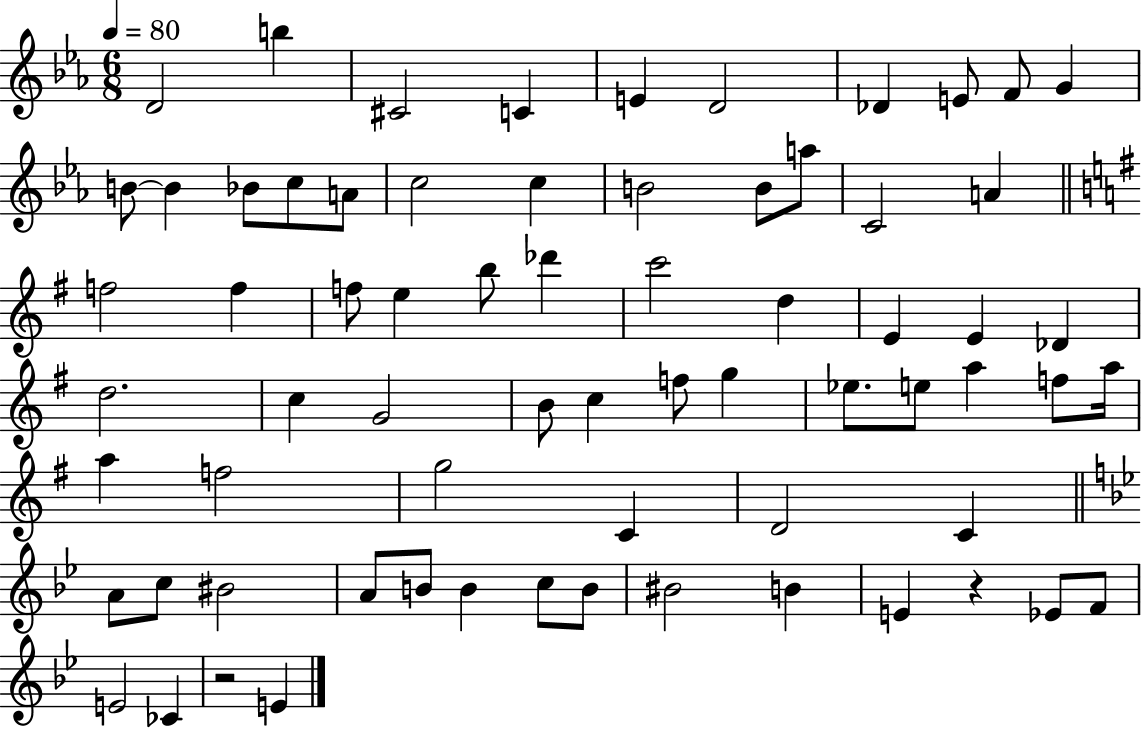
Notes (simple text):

D4/h B5/q C#4/h C4/q E4/q D4/h Db4/q E4/e F4/e G4/q B4/e B4/q Bb4/e C5/e A4/e C5/h C5/q B4/h B4/e A5/e C4/h A4/q F5/h F5/q F5/e E5/q B5/e Db6/q C6/h D5/q E4/q E4/q Db4/q D5/h. C5/q G4/h B4/e C5/q F5/e G5/q Eb5/e. E5/e A5/q F5/e A5/s A5/q F5/h G5/h C4/q D4/h C4/q A4/e C5/e B#4/h A4/e B4/e B4/q C5/e B4/e B#4/h B4/q E4/q R/q Eb4/e F4/e E4/h Cb4/q R/h E4/q